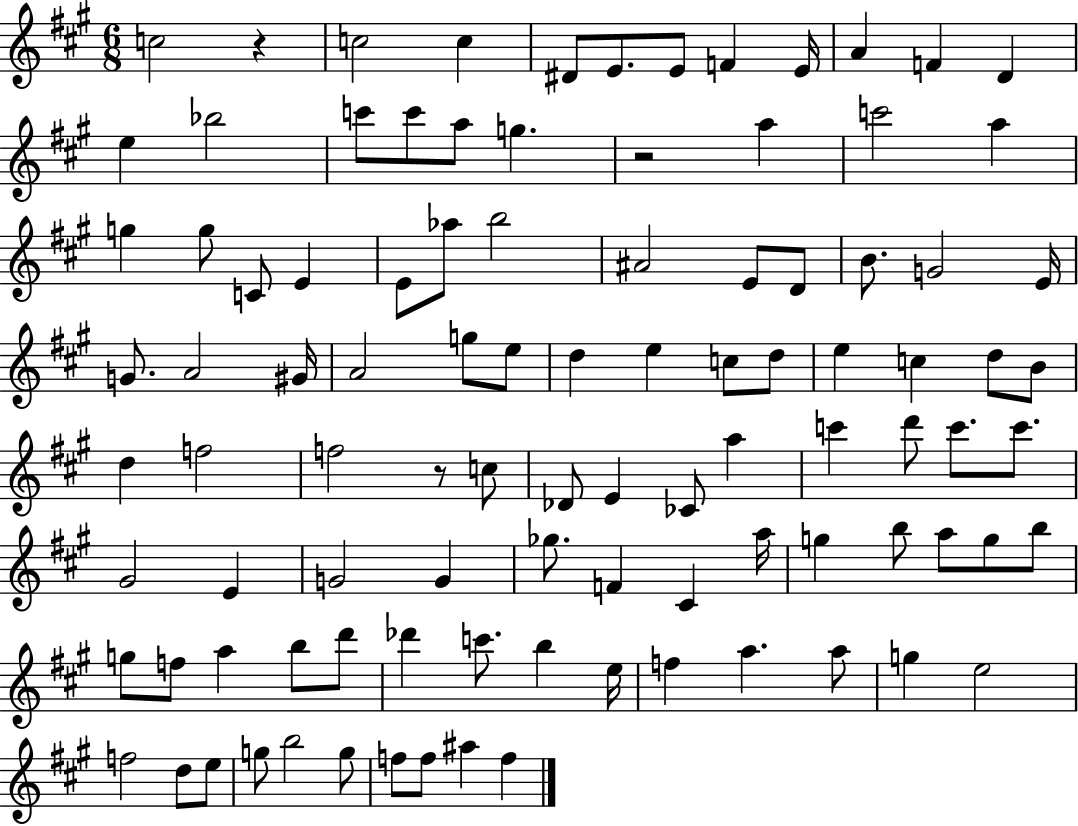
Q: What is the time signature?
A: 6/8